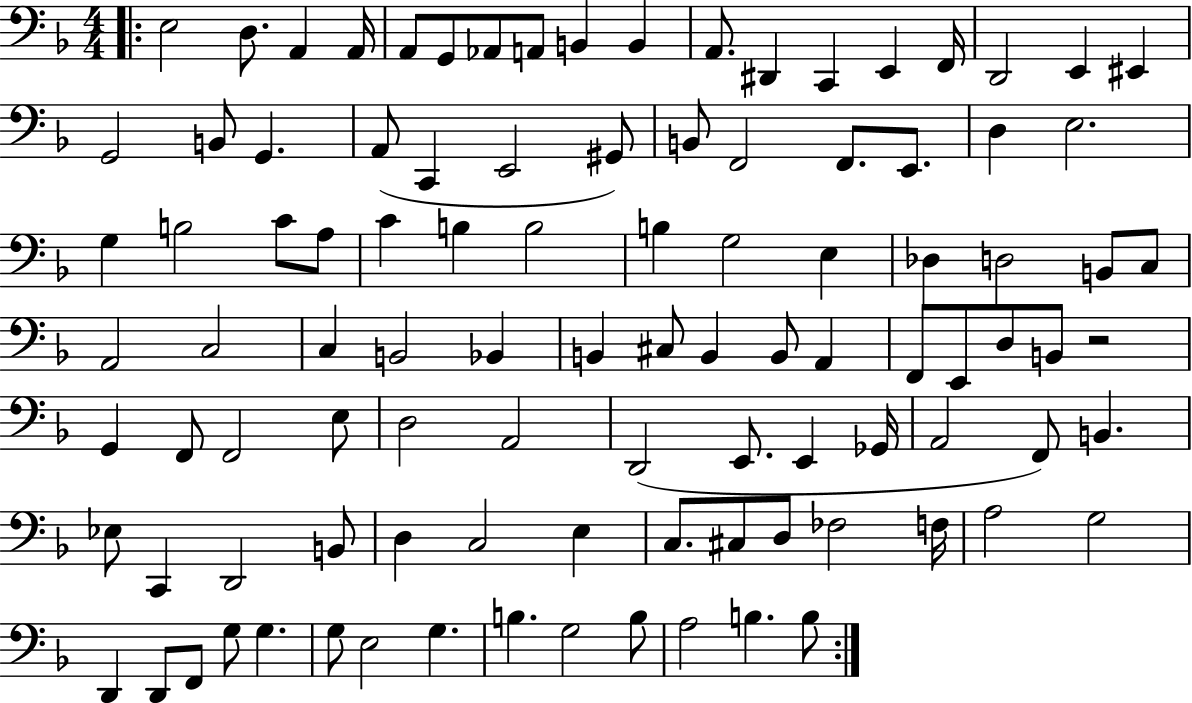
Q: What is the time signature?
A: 4/4